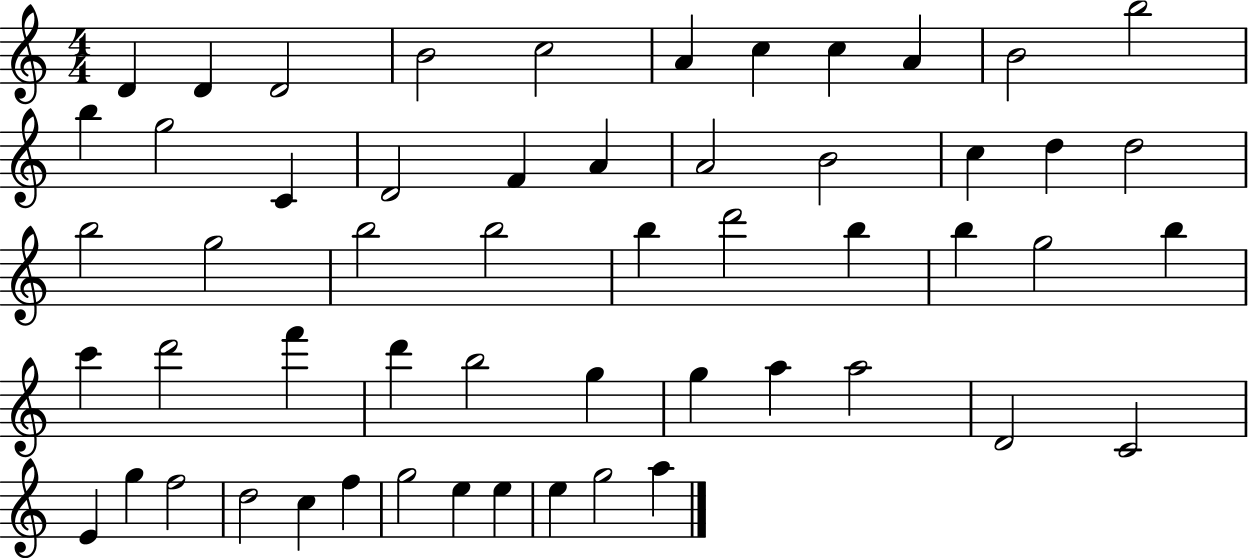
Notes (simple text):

D4/q D4/q D4/h B4/h C5/h A4/q C5/q C5/q A4/q B4/h B5/h B5/q G5/h C4/q D4/h F4/q A4/q A4/h B4/h C5/q D5/q D5/h B5/h G5/h B5/h B5/h B5/q D6/h B5/q B5/q G5/h B5/q C6/q D6/h F6/q D6/q B5/h G5/q G5/q A5/q A5/h D4/h C4/h E4/q G5/q F5/h D5/h C5/q F5/q G5/h E5/q E5/q E5/q G5/h A5/q